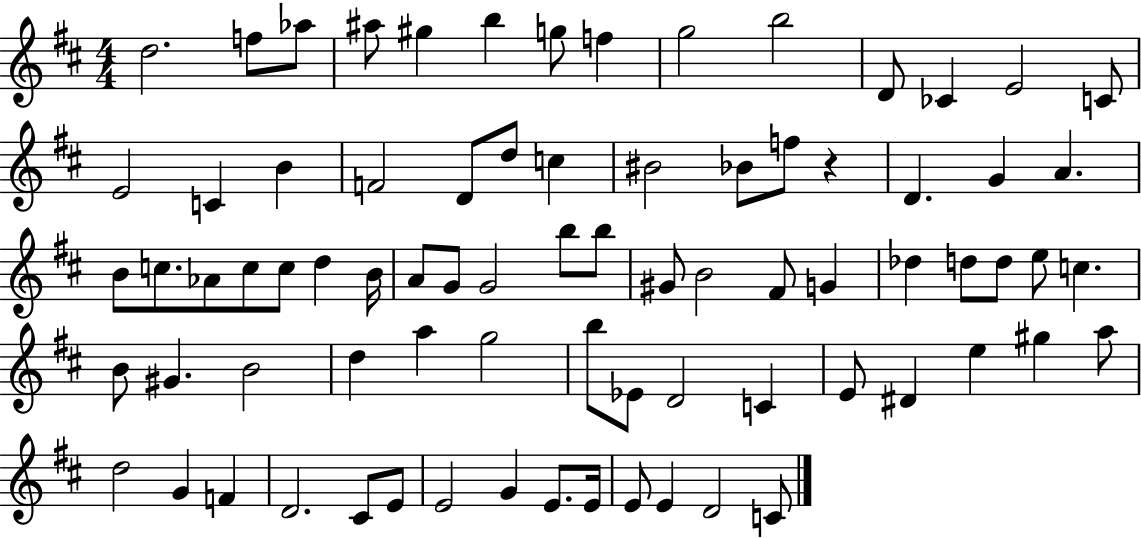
D5/h. F5/e Ab5/e A#5/e G#5/q B5/q G5/e F5/q G5/h B5/h D4/e Cb4/q E4/h C4/e E4/h C4/q B4/q F4/h D4/e D5/e C5/q B#4/h Bb4/e F5/e R/q D4/q. G4/q A4/q. B4/e C5/e. Ab4/e C5/e C5/e D5/q B4/s A4/e G4/e G4/h B5/e B5/e G#4/e B4/h F#4/e G4/q Db5/q D5/e D5/e E5/e C5/q. B4/e G#4/q. B4/h D5/q A5/q G5/h B5/e Eb4/e D4/h C4/q E4/e D#4/q E5/q G#5/q A5/e D5/h G4/q F4/q D4/h. C#4/e E4/e E4/h G4/q E4/e. E4/s E4/e E4/q D4/h C4/e